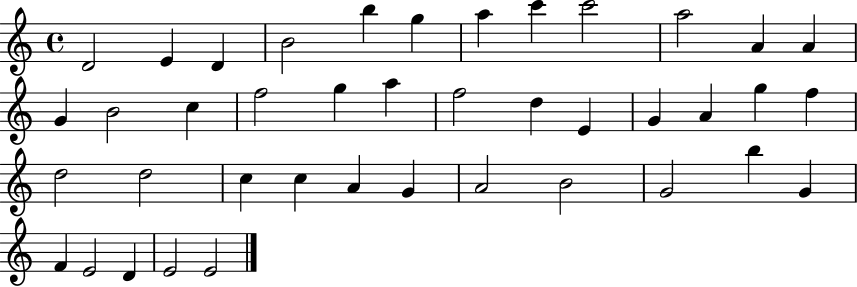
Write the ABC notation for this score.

X:1
T:
M:C
L:1/8
K:C
D4 E2 D2 | B4 b2 g2 | a2 c'2 c'4 | a4 A2 A2 |
G2 B4 c2 | f4 g2 a2 | f4 d2 E2 | G2 A2 g2 f2 |
d4 d4 | c2 c2 A2 G2 | A4 B4 | G4 b2 G2 |
F2 E4 D2 | E4 E4 |]